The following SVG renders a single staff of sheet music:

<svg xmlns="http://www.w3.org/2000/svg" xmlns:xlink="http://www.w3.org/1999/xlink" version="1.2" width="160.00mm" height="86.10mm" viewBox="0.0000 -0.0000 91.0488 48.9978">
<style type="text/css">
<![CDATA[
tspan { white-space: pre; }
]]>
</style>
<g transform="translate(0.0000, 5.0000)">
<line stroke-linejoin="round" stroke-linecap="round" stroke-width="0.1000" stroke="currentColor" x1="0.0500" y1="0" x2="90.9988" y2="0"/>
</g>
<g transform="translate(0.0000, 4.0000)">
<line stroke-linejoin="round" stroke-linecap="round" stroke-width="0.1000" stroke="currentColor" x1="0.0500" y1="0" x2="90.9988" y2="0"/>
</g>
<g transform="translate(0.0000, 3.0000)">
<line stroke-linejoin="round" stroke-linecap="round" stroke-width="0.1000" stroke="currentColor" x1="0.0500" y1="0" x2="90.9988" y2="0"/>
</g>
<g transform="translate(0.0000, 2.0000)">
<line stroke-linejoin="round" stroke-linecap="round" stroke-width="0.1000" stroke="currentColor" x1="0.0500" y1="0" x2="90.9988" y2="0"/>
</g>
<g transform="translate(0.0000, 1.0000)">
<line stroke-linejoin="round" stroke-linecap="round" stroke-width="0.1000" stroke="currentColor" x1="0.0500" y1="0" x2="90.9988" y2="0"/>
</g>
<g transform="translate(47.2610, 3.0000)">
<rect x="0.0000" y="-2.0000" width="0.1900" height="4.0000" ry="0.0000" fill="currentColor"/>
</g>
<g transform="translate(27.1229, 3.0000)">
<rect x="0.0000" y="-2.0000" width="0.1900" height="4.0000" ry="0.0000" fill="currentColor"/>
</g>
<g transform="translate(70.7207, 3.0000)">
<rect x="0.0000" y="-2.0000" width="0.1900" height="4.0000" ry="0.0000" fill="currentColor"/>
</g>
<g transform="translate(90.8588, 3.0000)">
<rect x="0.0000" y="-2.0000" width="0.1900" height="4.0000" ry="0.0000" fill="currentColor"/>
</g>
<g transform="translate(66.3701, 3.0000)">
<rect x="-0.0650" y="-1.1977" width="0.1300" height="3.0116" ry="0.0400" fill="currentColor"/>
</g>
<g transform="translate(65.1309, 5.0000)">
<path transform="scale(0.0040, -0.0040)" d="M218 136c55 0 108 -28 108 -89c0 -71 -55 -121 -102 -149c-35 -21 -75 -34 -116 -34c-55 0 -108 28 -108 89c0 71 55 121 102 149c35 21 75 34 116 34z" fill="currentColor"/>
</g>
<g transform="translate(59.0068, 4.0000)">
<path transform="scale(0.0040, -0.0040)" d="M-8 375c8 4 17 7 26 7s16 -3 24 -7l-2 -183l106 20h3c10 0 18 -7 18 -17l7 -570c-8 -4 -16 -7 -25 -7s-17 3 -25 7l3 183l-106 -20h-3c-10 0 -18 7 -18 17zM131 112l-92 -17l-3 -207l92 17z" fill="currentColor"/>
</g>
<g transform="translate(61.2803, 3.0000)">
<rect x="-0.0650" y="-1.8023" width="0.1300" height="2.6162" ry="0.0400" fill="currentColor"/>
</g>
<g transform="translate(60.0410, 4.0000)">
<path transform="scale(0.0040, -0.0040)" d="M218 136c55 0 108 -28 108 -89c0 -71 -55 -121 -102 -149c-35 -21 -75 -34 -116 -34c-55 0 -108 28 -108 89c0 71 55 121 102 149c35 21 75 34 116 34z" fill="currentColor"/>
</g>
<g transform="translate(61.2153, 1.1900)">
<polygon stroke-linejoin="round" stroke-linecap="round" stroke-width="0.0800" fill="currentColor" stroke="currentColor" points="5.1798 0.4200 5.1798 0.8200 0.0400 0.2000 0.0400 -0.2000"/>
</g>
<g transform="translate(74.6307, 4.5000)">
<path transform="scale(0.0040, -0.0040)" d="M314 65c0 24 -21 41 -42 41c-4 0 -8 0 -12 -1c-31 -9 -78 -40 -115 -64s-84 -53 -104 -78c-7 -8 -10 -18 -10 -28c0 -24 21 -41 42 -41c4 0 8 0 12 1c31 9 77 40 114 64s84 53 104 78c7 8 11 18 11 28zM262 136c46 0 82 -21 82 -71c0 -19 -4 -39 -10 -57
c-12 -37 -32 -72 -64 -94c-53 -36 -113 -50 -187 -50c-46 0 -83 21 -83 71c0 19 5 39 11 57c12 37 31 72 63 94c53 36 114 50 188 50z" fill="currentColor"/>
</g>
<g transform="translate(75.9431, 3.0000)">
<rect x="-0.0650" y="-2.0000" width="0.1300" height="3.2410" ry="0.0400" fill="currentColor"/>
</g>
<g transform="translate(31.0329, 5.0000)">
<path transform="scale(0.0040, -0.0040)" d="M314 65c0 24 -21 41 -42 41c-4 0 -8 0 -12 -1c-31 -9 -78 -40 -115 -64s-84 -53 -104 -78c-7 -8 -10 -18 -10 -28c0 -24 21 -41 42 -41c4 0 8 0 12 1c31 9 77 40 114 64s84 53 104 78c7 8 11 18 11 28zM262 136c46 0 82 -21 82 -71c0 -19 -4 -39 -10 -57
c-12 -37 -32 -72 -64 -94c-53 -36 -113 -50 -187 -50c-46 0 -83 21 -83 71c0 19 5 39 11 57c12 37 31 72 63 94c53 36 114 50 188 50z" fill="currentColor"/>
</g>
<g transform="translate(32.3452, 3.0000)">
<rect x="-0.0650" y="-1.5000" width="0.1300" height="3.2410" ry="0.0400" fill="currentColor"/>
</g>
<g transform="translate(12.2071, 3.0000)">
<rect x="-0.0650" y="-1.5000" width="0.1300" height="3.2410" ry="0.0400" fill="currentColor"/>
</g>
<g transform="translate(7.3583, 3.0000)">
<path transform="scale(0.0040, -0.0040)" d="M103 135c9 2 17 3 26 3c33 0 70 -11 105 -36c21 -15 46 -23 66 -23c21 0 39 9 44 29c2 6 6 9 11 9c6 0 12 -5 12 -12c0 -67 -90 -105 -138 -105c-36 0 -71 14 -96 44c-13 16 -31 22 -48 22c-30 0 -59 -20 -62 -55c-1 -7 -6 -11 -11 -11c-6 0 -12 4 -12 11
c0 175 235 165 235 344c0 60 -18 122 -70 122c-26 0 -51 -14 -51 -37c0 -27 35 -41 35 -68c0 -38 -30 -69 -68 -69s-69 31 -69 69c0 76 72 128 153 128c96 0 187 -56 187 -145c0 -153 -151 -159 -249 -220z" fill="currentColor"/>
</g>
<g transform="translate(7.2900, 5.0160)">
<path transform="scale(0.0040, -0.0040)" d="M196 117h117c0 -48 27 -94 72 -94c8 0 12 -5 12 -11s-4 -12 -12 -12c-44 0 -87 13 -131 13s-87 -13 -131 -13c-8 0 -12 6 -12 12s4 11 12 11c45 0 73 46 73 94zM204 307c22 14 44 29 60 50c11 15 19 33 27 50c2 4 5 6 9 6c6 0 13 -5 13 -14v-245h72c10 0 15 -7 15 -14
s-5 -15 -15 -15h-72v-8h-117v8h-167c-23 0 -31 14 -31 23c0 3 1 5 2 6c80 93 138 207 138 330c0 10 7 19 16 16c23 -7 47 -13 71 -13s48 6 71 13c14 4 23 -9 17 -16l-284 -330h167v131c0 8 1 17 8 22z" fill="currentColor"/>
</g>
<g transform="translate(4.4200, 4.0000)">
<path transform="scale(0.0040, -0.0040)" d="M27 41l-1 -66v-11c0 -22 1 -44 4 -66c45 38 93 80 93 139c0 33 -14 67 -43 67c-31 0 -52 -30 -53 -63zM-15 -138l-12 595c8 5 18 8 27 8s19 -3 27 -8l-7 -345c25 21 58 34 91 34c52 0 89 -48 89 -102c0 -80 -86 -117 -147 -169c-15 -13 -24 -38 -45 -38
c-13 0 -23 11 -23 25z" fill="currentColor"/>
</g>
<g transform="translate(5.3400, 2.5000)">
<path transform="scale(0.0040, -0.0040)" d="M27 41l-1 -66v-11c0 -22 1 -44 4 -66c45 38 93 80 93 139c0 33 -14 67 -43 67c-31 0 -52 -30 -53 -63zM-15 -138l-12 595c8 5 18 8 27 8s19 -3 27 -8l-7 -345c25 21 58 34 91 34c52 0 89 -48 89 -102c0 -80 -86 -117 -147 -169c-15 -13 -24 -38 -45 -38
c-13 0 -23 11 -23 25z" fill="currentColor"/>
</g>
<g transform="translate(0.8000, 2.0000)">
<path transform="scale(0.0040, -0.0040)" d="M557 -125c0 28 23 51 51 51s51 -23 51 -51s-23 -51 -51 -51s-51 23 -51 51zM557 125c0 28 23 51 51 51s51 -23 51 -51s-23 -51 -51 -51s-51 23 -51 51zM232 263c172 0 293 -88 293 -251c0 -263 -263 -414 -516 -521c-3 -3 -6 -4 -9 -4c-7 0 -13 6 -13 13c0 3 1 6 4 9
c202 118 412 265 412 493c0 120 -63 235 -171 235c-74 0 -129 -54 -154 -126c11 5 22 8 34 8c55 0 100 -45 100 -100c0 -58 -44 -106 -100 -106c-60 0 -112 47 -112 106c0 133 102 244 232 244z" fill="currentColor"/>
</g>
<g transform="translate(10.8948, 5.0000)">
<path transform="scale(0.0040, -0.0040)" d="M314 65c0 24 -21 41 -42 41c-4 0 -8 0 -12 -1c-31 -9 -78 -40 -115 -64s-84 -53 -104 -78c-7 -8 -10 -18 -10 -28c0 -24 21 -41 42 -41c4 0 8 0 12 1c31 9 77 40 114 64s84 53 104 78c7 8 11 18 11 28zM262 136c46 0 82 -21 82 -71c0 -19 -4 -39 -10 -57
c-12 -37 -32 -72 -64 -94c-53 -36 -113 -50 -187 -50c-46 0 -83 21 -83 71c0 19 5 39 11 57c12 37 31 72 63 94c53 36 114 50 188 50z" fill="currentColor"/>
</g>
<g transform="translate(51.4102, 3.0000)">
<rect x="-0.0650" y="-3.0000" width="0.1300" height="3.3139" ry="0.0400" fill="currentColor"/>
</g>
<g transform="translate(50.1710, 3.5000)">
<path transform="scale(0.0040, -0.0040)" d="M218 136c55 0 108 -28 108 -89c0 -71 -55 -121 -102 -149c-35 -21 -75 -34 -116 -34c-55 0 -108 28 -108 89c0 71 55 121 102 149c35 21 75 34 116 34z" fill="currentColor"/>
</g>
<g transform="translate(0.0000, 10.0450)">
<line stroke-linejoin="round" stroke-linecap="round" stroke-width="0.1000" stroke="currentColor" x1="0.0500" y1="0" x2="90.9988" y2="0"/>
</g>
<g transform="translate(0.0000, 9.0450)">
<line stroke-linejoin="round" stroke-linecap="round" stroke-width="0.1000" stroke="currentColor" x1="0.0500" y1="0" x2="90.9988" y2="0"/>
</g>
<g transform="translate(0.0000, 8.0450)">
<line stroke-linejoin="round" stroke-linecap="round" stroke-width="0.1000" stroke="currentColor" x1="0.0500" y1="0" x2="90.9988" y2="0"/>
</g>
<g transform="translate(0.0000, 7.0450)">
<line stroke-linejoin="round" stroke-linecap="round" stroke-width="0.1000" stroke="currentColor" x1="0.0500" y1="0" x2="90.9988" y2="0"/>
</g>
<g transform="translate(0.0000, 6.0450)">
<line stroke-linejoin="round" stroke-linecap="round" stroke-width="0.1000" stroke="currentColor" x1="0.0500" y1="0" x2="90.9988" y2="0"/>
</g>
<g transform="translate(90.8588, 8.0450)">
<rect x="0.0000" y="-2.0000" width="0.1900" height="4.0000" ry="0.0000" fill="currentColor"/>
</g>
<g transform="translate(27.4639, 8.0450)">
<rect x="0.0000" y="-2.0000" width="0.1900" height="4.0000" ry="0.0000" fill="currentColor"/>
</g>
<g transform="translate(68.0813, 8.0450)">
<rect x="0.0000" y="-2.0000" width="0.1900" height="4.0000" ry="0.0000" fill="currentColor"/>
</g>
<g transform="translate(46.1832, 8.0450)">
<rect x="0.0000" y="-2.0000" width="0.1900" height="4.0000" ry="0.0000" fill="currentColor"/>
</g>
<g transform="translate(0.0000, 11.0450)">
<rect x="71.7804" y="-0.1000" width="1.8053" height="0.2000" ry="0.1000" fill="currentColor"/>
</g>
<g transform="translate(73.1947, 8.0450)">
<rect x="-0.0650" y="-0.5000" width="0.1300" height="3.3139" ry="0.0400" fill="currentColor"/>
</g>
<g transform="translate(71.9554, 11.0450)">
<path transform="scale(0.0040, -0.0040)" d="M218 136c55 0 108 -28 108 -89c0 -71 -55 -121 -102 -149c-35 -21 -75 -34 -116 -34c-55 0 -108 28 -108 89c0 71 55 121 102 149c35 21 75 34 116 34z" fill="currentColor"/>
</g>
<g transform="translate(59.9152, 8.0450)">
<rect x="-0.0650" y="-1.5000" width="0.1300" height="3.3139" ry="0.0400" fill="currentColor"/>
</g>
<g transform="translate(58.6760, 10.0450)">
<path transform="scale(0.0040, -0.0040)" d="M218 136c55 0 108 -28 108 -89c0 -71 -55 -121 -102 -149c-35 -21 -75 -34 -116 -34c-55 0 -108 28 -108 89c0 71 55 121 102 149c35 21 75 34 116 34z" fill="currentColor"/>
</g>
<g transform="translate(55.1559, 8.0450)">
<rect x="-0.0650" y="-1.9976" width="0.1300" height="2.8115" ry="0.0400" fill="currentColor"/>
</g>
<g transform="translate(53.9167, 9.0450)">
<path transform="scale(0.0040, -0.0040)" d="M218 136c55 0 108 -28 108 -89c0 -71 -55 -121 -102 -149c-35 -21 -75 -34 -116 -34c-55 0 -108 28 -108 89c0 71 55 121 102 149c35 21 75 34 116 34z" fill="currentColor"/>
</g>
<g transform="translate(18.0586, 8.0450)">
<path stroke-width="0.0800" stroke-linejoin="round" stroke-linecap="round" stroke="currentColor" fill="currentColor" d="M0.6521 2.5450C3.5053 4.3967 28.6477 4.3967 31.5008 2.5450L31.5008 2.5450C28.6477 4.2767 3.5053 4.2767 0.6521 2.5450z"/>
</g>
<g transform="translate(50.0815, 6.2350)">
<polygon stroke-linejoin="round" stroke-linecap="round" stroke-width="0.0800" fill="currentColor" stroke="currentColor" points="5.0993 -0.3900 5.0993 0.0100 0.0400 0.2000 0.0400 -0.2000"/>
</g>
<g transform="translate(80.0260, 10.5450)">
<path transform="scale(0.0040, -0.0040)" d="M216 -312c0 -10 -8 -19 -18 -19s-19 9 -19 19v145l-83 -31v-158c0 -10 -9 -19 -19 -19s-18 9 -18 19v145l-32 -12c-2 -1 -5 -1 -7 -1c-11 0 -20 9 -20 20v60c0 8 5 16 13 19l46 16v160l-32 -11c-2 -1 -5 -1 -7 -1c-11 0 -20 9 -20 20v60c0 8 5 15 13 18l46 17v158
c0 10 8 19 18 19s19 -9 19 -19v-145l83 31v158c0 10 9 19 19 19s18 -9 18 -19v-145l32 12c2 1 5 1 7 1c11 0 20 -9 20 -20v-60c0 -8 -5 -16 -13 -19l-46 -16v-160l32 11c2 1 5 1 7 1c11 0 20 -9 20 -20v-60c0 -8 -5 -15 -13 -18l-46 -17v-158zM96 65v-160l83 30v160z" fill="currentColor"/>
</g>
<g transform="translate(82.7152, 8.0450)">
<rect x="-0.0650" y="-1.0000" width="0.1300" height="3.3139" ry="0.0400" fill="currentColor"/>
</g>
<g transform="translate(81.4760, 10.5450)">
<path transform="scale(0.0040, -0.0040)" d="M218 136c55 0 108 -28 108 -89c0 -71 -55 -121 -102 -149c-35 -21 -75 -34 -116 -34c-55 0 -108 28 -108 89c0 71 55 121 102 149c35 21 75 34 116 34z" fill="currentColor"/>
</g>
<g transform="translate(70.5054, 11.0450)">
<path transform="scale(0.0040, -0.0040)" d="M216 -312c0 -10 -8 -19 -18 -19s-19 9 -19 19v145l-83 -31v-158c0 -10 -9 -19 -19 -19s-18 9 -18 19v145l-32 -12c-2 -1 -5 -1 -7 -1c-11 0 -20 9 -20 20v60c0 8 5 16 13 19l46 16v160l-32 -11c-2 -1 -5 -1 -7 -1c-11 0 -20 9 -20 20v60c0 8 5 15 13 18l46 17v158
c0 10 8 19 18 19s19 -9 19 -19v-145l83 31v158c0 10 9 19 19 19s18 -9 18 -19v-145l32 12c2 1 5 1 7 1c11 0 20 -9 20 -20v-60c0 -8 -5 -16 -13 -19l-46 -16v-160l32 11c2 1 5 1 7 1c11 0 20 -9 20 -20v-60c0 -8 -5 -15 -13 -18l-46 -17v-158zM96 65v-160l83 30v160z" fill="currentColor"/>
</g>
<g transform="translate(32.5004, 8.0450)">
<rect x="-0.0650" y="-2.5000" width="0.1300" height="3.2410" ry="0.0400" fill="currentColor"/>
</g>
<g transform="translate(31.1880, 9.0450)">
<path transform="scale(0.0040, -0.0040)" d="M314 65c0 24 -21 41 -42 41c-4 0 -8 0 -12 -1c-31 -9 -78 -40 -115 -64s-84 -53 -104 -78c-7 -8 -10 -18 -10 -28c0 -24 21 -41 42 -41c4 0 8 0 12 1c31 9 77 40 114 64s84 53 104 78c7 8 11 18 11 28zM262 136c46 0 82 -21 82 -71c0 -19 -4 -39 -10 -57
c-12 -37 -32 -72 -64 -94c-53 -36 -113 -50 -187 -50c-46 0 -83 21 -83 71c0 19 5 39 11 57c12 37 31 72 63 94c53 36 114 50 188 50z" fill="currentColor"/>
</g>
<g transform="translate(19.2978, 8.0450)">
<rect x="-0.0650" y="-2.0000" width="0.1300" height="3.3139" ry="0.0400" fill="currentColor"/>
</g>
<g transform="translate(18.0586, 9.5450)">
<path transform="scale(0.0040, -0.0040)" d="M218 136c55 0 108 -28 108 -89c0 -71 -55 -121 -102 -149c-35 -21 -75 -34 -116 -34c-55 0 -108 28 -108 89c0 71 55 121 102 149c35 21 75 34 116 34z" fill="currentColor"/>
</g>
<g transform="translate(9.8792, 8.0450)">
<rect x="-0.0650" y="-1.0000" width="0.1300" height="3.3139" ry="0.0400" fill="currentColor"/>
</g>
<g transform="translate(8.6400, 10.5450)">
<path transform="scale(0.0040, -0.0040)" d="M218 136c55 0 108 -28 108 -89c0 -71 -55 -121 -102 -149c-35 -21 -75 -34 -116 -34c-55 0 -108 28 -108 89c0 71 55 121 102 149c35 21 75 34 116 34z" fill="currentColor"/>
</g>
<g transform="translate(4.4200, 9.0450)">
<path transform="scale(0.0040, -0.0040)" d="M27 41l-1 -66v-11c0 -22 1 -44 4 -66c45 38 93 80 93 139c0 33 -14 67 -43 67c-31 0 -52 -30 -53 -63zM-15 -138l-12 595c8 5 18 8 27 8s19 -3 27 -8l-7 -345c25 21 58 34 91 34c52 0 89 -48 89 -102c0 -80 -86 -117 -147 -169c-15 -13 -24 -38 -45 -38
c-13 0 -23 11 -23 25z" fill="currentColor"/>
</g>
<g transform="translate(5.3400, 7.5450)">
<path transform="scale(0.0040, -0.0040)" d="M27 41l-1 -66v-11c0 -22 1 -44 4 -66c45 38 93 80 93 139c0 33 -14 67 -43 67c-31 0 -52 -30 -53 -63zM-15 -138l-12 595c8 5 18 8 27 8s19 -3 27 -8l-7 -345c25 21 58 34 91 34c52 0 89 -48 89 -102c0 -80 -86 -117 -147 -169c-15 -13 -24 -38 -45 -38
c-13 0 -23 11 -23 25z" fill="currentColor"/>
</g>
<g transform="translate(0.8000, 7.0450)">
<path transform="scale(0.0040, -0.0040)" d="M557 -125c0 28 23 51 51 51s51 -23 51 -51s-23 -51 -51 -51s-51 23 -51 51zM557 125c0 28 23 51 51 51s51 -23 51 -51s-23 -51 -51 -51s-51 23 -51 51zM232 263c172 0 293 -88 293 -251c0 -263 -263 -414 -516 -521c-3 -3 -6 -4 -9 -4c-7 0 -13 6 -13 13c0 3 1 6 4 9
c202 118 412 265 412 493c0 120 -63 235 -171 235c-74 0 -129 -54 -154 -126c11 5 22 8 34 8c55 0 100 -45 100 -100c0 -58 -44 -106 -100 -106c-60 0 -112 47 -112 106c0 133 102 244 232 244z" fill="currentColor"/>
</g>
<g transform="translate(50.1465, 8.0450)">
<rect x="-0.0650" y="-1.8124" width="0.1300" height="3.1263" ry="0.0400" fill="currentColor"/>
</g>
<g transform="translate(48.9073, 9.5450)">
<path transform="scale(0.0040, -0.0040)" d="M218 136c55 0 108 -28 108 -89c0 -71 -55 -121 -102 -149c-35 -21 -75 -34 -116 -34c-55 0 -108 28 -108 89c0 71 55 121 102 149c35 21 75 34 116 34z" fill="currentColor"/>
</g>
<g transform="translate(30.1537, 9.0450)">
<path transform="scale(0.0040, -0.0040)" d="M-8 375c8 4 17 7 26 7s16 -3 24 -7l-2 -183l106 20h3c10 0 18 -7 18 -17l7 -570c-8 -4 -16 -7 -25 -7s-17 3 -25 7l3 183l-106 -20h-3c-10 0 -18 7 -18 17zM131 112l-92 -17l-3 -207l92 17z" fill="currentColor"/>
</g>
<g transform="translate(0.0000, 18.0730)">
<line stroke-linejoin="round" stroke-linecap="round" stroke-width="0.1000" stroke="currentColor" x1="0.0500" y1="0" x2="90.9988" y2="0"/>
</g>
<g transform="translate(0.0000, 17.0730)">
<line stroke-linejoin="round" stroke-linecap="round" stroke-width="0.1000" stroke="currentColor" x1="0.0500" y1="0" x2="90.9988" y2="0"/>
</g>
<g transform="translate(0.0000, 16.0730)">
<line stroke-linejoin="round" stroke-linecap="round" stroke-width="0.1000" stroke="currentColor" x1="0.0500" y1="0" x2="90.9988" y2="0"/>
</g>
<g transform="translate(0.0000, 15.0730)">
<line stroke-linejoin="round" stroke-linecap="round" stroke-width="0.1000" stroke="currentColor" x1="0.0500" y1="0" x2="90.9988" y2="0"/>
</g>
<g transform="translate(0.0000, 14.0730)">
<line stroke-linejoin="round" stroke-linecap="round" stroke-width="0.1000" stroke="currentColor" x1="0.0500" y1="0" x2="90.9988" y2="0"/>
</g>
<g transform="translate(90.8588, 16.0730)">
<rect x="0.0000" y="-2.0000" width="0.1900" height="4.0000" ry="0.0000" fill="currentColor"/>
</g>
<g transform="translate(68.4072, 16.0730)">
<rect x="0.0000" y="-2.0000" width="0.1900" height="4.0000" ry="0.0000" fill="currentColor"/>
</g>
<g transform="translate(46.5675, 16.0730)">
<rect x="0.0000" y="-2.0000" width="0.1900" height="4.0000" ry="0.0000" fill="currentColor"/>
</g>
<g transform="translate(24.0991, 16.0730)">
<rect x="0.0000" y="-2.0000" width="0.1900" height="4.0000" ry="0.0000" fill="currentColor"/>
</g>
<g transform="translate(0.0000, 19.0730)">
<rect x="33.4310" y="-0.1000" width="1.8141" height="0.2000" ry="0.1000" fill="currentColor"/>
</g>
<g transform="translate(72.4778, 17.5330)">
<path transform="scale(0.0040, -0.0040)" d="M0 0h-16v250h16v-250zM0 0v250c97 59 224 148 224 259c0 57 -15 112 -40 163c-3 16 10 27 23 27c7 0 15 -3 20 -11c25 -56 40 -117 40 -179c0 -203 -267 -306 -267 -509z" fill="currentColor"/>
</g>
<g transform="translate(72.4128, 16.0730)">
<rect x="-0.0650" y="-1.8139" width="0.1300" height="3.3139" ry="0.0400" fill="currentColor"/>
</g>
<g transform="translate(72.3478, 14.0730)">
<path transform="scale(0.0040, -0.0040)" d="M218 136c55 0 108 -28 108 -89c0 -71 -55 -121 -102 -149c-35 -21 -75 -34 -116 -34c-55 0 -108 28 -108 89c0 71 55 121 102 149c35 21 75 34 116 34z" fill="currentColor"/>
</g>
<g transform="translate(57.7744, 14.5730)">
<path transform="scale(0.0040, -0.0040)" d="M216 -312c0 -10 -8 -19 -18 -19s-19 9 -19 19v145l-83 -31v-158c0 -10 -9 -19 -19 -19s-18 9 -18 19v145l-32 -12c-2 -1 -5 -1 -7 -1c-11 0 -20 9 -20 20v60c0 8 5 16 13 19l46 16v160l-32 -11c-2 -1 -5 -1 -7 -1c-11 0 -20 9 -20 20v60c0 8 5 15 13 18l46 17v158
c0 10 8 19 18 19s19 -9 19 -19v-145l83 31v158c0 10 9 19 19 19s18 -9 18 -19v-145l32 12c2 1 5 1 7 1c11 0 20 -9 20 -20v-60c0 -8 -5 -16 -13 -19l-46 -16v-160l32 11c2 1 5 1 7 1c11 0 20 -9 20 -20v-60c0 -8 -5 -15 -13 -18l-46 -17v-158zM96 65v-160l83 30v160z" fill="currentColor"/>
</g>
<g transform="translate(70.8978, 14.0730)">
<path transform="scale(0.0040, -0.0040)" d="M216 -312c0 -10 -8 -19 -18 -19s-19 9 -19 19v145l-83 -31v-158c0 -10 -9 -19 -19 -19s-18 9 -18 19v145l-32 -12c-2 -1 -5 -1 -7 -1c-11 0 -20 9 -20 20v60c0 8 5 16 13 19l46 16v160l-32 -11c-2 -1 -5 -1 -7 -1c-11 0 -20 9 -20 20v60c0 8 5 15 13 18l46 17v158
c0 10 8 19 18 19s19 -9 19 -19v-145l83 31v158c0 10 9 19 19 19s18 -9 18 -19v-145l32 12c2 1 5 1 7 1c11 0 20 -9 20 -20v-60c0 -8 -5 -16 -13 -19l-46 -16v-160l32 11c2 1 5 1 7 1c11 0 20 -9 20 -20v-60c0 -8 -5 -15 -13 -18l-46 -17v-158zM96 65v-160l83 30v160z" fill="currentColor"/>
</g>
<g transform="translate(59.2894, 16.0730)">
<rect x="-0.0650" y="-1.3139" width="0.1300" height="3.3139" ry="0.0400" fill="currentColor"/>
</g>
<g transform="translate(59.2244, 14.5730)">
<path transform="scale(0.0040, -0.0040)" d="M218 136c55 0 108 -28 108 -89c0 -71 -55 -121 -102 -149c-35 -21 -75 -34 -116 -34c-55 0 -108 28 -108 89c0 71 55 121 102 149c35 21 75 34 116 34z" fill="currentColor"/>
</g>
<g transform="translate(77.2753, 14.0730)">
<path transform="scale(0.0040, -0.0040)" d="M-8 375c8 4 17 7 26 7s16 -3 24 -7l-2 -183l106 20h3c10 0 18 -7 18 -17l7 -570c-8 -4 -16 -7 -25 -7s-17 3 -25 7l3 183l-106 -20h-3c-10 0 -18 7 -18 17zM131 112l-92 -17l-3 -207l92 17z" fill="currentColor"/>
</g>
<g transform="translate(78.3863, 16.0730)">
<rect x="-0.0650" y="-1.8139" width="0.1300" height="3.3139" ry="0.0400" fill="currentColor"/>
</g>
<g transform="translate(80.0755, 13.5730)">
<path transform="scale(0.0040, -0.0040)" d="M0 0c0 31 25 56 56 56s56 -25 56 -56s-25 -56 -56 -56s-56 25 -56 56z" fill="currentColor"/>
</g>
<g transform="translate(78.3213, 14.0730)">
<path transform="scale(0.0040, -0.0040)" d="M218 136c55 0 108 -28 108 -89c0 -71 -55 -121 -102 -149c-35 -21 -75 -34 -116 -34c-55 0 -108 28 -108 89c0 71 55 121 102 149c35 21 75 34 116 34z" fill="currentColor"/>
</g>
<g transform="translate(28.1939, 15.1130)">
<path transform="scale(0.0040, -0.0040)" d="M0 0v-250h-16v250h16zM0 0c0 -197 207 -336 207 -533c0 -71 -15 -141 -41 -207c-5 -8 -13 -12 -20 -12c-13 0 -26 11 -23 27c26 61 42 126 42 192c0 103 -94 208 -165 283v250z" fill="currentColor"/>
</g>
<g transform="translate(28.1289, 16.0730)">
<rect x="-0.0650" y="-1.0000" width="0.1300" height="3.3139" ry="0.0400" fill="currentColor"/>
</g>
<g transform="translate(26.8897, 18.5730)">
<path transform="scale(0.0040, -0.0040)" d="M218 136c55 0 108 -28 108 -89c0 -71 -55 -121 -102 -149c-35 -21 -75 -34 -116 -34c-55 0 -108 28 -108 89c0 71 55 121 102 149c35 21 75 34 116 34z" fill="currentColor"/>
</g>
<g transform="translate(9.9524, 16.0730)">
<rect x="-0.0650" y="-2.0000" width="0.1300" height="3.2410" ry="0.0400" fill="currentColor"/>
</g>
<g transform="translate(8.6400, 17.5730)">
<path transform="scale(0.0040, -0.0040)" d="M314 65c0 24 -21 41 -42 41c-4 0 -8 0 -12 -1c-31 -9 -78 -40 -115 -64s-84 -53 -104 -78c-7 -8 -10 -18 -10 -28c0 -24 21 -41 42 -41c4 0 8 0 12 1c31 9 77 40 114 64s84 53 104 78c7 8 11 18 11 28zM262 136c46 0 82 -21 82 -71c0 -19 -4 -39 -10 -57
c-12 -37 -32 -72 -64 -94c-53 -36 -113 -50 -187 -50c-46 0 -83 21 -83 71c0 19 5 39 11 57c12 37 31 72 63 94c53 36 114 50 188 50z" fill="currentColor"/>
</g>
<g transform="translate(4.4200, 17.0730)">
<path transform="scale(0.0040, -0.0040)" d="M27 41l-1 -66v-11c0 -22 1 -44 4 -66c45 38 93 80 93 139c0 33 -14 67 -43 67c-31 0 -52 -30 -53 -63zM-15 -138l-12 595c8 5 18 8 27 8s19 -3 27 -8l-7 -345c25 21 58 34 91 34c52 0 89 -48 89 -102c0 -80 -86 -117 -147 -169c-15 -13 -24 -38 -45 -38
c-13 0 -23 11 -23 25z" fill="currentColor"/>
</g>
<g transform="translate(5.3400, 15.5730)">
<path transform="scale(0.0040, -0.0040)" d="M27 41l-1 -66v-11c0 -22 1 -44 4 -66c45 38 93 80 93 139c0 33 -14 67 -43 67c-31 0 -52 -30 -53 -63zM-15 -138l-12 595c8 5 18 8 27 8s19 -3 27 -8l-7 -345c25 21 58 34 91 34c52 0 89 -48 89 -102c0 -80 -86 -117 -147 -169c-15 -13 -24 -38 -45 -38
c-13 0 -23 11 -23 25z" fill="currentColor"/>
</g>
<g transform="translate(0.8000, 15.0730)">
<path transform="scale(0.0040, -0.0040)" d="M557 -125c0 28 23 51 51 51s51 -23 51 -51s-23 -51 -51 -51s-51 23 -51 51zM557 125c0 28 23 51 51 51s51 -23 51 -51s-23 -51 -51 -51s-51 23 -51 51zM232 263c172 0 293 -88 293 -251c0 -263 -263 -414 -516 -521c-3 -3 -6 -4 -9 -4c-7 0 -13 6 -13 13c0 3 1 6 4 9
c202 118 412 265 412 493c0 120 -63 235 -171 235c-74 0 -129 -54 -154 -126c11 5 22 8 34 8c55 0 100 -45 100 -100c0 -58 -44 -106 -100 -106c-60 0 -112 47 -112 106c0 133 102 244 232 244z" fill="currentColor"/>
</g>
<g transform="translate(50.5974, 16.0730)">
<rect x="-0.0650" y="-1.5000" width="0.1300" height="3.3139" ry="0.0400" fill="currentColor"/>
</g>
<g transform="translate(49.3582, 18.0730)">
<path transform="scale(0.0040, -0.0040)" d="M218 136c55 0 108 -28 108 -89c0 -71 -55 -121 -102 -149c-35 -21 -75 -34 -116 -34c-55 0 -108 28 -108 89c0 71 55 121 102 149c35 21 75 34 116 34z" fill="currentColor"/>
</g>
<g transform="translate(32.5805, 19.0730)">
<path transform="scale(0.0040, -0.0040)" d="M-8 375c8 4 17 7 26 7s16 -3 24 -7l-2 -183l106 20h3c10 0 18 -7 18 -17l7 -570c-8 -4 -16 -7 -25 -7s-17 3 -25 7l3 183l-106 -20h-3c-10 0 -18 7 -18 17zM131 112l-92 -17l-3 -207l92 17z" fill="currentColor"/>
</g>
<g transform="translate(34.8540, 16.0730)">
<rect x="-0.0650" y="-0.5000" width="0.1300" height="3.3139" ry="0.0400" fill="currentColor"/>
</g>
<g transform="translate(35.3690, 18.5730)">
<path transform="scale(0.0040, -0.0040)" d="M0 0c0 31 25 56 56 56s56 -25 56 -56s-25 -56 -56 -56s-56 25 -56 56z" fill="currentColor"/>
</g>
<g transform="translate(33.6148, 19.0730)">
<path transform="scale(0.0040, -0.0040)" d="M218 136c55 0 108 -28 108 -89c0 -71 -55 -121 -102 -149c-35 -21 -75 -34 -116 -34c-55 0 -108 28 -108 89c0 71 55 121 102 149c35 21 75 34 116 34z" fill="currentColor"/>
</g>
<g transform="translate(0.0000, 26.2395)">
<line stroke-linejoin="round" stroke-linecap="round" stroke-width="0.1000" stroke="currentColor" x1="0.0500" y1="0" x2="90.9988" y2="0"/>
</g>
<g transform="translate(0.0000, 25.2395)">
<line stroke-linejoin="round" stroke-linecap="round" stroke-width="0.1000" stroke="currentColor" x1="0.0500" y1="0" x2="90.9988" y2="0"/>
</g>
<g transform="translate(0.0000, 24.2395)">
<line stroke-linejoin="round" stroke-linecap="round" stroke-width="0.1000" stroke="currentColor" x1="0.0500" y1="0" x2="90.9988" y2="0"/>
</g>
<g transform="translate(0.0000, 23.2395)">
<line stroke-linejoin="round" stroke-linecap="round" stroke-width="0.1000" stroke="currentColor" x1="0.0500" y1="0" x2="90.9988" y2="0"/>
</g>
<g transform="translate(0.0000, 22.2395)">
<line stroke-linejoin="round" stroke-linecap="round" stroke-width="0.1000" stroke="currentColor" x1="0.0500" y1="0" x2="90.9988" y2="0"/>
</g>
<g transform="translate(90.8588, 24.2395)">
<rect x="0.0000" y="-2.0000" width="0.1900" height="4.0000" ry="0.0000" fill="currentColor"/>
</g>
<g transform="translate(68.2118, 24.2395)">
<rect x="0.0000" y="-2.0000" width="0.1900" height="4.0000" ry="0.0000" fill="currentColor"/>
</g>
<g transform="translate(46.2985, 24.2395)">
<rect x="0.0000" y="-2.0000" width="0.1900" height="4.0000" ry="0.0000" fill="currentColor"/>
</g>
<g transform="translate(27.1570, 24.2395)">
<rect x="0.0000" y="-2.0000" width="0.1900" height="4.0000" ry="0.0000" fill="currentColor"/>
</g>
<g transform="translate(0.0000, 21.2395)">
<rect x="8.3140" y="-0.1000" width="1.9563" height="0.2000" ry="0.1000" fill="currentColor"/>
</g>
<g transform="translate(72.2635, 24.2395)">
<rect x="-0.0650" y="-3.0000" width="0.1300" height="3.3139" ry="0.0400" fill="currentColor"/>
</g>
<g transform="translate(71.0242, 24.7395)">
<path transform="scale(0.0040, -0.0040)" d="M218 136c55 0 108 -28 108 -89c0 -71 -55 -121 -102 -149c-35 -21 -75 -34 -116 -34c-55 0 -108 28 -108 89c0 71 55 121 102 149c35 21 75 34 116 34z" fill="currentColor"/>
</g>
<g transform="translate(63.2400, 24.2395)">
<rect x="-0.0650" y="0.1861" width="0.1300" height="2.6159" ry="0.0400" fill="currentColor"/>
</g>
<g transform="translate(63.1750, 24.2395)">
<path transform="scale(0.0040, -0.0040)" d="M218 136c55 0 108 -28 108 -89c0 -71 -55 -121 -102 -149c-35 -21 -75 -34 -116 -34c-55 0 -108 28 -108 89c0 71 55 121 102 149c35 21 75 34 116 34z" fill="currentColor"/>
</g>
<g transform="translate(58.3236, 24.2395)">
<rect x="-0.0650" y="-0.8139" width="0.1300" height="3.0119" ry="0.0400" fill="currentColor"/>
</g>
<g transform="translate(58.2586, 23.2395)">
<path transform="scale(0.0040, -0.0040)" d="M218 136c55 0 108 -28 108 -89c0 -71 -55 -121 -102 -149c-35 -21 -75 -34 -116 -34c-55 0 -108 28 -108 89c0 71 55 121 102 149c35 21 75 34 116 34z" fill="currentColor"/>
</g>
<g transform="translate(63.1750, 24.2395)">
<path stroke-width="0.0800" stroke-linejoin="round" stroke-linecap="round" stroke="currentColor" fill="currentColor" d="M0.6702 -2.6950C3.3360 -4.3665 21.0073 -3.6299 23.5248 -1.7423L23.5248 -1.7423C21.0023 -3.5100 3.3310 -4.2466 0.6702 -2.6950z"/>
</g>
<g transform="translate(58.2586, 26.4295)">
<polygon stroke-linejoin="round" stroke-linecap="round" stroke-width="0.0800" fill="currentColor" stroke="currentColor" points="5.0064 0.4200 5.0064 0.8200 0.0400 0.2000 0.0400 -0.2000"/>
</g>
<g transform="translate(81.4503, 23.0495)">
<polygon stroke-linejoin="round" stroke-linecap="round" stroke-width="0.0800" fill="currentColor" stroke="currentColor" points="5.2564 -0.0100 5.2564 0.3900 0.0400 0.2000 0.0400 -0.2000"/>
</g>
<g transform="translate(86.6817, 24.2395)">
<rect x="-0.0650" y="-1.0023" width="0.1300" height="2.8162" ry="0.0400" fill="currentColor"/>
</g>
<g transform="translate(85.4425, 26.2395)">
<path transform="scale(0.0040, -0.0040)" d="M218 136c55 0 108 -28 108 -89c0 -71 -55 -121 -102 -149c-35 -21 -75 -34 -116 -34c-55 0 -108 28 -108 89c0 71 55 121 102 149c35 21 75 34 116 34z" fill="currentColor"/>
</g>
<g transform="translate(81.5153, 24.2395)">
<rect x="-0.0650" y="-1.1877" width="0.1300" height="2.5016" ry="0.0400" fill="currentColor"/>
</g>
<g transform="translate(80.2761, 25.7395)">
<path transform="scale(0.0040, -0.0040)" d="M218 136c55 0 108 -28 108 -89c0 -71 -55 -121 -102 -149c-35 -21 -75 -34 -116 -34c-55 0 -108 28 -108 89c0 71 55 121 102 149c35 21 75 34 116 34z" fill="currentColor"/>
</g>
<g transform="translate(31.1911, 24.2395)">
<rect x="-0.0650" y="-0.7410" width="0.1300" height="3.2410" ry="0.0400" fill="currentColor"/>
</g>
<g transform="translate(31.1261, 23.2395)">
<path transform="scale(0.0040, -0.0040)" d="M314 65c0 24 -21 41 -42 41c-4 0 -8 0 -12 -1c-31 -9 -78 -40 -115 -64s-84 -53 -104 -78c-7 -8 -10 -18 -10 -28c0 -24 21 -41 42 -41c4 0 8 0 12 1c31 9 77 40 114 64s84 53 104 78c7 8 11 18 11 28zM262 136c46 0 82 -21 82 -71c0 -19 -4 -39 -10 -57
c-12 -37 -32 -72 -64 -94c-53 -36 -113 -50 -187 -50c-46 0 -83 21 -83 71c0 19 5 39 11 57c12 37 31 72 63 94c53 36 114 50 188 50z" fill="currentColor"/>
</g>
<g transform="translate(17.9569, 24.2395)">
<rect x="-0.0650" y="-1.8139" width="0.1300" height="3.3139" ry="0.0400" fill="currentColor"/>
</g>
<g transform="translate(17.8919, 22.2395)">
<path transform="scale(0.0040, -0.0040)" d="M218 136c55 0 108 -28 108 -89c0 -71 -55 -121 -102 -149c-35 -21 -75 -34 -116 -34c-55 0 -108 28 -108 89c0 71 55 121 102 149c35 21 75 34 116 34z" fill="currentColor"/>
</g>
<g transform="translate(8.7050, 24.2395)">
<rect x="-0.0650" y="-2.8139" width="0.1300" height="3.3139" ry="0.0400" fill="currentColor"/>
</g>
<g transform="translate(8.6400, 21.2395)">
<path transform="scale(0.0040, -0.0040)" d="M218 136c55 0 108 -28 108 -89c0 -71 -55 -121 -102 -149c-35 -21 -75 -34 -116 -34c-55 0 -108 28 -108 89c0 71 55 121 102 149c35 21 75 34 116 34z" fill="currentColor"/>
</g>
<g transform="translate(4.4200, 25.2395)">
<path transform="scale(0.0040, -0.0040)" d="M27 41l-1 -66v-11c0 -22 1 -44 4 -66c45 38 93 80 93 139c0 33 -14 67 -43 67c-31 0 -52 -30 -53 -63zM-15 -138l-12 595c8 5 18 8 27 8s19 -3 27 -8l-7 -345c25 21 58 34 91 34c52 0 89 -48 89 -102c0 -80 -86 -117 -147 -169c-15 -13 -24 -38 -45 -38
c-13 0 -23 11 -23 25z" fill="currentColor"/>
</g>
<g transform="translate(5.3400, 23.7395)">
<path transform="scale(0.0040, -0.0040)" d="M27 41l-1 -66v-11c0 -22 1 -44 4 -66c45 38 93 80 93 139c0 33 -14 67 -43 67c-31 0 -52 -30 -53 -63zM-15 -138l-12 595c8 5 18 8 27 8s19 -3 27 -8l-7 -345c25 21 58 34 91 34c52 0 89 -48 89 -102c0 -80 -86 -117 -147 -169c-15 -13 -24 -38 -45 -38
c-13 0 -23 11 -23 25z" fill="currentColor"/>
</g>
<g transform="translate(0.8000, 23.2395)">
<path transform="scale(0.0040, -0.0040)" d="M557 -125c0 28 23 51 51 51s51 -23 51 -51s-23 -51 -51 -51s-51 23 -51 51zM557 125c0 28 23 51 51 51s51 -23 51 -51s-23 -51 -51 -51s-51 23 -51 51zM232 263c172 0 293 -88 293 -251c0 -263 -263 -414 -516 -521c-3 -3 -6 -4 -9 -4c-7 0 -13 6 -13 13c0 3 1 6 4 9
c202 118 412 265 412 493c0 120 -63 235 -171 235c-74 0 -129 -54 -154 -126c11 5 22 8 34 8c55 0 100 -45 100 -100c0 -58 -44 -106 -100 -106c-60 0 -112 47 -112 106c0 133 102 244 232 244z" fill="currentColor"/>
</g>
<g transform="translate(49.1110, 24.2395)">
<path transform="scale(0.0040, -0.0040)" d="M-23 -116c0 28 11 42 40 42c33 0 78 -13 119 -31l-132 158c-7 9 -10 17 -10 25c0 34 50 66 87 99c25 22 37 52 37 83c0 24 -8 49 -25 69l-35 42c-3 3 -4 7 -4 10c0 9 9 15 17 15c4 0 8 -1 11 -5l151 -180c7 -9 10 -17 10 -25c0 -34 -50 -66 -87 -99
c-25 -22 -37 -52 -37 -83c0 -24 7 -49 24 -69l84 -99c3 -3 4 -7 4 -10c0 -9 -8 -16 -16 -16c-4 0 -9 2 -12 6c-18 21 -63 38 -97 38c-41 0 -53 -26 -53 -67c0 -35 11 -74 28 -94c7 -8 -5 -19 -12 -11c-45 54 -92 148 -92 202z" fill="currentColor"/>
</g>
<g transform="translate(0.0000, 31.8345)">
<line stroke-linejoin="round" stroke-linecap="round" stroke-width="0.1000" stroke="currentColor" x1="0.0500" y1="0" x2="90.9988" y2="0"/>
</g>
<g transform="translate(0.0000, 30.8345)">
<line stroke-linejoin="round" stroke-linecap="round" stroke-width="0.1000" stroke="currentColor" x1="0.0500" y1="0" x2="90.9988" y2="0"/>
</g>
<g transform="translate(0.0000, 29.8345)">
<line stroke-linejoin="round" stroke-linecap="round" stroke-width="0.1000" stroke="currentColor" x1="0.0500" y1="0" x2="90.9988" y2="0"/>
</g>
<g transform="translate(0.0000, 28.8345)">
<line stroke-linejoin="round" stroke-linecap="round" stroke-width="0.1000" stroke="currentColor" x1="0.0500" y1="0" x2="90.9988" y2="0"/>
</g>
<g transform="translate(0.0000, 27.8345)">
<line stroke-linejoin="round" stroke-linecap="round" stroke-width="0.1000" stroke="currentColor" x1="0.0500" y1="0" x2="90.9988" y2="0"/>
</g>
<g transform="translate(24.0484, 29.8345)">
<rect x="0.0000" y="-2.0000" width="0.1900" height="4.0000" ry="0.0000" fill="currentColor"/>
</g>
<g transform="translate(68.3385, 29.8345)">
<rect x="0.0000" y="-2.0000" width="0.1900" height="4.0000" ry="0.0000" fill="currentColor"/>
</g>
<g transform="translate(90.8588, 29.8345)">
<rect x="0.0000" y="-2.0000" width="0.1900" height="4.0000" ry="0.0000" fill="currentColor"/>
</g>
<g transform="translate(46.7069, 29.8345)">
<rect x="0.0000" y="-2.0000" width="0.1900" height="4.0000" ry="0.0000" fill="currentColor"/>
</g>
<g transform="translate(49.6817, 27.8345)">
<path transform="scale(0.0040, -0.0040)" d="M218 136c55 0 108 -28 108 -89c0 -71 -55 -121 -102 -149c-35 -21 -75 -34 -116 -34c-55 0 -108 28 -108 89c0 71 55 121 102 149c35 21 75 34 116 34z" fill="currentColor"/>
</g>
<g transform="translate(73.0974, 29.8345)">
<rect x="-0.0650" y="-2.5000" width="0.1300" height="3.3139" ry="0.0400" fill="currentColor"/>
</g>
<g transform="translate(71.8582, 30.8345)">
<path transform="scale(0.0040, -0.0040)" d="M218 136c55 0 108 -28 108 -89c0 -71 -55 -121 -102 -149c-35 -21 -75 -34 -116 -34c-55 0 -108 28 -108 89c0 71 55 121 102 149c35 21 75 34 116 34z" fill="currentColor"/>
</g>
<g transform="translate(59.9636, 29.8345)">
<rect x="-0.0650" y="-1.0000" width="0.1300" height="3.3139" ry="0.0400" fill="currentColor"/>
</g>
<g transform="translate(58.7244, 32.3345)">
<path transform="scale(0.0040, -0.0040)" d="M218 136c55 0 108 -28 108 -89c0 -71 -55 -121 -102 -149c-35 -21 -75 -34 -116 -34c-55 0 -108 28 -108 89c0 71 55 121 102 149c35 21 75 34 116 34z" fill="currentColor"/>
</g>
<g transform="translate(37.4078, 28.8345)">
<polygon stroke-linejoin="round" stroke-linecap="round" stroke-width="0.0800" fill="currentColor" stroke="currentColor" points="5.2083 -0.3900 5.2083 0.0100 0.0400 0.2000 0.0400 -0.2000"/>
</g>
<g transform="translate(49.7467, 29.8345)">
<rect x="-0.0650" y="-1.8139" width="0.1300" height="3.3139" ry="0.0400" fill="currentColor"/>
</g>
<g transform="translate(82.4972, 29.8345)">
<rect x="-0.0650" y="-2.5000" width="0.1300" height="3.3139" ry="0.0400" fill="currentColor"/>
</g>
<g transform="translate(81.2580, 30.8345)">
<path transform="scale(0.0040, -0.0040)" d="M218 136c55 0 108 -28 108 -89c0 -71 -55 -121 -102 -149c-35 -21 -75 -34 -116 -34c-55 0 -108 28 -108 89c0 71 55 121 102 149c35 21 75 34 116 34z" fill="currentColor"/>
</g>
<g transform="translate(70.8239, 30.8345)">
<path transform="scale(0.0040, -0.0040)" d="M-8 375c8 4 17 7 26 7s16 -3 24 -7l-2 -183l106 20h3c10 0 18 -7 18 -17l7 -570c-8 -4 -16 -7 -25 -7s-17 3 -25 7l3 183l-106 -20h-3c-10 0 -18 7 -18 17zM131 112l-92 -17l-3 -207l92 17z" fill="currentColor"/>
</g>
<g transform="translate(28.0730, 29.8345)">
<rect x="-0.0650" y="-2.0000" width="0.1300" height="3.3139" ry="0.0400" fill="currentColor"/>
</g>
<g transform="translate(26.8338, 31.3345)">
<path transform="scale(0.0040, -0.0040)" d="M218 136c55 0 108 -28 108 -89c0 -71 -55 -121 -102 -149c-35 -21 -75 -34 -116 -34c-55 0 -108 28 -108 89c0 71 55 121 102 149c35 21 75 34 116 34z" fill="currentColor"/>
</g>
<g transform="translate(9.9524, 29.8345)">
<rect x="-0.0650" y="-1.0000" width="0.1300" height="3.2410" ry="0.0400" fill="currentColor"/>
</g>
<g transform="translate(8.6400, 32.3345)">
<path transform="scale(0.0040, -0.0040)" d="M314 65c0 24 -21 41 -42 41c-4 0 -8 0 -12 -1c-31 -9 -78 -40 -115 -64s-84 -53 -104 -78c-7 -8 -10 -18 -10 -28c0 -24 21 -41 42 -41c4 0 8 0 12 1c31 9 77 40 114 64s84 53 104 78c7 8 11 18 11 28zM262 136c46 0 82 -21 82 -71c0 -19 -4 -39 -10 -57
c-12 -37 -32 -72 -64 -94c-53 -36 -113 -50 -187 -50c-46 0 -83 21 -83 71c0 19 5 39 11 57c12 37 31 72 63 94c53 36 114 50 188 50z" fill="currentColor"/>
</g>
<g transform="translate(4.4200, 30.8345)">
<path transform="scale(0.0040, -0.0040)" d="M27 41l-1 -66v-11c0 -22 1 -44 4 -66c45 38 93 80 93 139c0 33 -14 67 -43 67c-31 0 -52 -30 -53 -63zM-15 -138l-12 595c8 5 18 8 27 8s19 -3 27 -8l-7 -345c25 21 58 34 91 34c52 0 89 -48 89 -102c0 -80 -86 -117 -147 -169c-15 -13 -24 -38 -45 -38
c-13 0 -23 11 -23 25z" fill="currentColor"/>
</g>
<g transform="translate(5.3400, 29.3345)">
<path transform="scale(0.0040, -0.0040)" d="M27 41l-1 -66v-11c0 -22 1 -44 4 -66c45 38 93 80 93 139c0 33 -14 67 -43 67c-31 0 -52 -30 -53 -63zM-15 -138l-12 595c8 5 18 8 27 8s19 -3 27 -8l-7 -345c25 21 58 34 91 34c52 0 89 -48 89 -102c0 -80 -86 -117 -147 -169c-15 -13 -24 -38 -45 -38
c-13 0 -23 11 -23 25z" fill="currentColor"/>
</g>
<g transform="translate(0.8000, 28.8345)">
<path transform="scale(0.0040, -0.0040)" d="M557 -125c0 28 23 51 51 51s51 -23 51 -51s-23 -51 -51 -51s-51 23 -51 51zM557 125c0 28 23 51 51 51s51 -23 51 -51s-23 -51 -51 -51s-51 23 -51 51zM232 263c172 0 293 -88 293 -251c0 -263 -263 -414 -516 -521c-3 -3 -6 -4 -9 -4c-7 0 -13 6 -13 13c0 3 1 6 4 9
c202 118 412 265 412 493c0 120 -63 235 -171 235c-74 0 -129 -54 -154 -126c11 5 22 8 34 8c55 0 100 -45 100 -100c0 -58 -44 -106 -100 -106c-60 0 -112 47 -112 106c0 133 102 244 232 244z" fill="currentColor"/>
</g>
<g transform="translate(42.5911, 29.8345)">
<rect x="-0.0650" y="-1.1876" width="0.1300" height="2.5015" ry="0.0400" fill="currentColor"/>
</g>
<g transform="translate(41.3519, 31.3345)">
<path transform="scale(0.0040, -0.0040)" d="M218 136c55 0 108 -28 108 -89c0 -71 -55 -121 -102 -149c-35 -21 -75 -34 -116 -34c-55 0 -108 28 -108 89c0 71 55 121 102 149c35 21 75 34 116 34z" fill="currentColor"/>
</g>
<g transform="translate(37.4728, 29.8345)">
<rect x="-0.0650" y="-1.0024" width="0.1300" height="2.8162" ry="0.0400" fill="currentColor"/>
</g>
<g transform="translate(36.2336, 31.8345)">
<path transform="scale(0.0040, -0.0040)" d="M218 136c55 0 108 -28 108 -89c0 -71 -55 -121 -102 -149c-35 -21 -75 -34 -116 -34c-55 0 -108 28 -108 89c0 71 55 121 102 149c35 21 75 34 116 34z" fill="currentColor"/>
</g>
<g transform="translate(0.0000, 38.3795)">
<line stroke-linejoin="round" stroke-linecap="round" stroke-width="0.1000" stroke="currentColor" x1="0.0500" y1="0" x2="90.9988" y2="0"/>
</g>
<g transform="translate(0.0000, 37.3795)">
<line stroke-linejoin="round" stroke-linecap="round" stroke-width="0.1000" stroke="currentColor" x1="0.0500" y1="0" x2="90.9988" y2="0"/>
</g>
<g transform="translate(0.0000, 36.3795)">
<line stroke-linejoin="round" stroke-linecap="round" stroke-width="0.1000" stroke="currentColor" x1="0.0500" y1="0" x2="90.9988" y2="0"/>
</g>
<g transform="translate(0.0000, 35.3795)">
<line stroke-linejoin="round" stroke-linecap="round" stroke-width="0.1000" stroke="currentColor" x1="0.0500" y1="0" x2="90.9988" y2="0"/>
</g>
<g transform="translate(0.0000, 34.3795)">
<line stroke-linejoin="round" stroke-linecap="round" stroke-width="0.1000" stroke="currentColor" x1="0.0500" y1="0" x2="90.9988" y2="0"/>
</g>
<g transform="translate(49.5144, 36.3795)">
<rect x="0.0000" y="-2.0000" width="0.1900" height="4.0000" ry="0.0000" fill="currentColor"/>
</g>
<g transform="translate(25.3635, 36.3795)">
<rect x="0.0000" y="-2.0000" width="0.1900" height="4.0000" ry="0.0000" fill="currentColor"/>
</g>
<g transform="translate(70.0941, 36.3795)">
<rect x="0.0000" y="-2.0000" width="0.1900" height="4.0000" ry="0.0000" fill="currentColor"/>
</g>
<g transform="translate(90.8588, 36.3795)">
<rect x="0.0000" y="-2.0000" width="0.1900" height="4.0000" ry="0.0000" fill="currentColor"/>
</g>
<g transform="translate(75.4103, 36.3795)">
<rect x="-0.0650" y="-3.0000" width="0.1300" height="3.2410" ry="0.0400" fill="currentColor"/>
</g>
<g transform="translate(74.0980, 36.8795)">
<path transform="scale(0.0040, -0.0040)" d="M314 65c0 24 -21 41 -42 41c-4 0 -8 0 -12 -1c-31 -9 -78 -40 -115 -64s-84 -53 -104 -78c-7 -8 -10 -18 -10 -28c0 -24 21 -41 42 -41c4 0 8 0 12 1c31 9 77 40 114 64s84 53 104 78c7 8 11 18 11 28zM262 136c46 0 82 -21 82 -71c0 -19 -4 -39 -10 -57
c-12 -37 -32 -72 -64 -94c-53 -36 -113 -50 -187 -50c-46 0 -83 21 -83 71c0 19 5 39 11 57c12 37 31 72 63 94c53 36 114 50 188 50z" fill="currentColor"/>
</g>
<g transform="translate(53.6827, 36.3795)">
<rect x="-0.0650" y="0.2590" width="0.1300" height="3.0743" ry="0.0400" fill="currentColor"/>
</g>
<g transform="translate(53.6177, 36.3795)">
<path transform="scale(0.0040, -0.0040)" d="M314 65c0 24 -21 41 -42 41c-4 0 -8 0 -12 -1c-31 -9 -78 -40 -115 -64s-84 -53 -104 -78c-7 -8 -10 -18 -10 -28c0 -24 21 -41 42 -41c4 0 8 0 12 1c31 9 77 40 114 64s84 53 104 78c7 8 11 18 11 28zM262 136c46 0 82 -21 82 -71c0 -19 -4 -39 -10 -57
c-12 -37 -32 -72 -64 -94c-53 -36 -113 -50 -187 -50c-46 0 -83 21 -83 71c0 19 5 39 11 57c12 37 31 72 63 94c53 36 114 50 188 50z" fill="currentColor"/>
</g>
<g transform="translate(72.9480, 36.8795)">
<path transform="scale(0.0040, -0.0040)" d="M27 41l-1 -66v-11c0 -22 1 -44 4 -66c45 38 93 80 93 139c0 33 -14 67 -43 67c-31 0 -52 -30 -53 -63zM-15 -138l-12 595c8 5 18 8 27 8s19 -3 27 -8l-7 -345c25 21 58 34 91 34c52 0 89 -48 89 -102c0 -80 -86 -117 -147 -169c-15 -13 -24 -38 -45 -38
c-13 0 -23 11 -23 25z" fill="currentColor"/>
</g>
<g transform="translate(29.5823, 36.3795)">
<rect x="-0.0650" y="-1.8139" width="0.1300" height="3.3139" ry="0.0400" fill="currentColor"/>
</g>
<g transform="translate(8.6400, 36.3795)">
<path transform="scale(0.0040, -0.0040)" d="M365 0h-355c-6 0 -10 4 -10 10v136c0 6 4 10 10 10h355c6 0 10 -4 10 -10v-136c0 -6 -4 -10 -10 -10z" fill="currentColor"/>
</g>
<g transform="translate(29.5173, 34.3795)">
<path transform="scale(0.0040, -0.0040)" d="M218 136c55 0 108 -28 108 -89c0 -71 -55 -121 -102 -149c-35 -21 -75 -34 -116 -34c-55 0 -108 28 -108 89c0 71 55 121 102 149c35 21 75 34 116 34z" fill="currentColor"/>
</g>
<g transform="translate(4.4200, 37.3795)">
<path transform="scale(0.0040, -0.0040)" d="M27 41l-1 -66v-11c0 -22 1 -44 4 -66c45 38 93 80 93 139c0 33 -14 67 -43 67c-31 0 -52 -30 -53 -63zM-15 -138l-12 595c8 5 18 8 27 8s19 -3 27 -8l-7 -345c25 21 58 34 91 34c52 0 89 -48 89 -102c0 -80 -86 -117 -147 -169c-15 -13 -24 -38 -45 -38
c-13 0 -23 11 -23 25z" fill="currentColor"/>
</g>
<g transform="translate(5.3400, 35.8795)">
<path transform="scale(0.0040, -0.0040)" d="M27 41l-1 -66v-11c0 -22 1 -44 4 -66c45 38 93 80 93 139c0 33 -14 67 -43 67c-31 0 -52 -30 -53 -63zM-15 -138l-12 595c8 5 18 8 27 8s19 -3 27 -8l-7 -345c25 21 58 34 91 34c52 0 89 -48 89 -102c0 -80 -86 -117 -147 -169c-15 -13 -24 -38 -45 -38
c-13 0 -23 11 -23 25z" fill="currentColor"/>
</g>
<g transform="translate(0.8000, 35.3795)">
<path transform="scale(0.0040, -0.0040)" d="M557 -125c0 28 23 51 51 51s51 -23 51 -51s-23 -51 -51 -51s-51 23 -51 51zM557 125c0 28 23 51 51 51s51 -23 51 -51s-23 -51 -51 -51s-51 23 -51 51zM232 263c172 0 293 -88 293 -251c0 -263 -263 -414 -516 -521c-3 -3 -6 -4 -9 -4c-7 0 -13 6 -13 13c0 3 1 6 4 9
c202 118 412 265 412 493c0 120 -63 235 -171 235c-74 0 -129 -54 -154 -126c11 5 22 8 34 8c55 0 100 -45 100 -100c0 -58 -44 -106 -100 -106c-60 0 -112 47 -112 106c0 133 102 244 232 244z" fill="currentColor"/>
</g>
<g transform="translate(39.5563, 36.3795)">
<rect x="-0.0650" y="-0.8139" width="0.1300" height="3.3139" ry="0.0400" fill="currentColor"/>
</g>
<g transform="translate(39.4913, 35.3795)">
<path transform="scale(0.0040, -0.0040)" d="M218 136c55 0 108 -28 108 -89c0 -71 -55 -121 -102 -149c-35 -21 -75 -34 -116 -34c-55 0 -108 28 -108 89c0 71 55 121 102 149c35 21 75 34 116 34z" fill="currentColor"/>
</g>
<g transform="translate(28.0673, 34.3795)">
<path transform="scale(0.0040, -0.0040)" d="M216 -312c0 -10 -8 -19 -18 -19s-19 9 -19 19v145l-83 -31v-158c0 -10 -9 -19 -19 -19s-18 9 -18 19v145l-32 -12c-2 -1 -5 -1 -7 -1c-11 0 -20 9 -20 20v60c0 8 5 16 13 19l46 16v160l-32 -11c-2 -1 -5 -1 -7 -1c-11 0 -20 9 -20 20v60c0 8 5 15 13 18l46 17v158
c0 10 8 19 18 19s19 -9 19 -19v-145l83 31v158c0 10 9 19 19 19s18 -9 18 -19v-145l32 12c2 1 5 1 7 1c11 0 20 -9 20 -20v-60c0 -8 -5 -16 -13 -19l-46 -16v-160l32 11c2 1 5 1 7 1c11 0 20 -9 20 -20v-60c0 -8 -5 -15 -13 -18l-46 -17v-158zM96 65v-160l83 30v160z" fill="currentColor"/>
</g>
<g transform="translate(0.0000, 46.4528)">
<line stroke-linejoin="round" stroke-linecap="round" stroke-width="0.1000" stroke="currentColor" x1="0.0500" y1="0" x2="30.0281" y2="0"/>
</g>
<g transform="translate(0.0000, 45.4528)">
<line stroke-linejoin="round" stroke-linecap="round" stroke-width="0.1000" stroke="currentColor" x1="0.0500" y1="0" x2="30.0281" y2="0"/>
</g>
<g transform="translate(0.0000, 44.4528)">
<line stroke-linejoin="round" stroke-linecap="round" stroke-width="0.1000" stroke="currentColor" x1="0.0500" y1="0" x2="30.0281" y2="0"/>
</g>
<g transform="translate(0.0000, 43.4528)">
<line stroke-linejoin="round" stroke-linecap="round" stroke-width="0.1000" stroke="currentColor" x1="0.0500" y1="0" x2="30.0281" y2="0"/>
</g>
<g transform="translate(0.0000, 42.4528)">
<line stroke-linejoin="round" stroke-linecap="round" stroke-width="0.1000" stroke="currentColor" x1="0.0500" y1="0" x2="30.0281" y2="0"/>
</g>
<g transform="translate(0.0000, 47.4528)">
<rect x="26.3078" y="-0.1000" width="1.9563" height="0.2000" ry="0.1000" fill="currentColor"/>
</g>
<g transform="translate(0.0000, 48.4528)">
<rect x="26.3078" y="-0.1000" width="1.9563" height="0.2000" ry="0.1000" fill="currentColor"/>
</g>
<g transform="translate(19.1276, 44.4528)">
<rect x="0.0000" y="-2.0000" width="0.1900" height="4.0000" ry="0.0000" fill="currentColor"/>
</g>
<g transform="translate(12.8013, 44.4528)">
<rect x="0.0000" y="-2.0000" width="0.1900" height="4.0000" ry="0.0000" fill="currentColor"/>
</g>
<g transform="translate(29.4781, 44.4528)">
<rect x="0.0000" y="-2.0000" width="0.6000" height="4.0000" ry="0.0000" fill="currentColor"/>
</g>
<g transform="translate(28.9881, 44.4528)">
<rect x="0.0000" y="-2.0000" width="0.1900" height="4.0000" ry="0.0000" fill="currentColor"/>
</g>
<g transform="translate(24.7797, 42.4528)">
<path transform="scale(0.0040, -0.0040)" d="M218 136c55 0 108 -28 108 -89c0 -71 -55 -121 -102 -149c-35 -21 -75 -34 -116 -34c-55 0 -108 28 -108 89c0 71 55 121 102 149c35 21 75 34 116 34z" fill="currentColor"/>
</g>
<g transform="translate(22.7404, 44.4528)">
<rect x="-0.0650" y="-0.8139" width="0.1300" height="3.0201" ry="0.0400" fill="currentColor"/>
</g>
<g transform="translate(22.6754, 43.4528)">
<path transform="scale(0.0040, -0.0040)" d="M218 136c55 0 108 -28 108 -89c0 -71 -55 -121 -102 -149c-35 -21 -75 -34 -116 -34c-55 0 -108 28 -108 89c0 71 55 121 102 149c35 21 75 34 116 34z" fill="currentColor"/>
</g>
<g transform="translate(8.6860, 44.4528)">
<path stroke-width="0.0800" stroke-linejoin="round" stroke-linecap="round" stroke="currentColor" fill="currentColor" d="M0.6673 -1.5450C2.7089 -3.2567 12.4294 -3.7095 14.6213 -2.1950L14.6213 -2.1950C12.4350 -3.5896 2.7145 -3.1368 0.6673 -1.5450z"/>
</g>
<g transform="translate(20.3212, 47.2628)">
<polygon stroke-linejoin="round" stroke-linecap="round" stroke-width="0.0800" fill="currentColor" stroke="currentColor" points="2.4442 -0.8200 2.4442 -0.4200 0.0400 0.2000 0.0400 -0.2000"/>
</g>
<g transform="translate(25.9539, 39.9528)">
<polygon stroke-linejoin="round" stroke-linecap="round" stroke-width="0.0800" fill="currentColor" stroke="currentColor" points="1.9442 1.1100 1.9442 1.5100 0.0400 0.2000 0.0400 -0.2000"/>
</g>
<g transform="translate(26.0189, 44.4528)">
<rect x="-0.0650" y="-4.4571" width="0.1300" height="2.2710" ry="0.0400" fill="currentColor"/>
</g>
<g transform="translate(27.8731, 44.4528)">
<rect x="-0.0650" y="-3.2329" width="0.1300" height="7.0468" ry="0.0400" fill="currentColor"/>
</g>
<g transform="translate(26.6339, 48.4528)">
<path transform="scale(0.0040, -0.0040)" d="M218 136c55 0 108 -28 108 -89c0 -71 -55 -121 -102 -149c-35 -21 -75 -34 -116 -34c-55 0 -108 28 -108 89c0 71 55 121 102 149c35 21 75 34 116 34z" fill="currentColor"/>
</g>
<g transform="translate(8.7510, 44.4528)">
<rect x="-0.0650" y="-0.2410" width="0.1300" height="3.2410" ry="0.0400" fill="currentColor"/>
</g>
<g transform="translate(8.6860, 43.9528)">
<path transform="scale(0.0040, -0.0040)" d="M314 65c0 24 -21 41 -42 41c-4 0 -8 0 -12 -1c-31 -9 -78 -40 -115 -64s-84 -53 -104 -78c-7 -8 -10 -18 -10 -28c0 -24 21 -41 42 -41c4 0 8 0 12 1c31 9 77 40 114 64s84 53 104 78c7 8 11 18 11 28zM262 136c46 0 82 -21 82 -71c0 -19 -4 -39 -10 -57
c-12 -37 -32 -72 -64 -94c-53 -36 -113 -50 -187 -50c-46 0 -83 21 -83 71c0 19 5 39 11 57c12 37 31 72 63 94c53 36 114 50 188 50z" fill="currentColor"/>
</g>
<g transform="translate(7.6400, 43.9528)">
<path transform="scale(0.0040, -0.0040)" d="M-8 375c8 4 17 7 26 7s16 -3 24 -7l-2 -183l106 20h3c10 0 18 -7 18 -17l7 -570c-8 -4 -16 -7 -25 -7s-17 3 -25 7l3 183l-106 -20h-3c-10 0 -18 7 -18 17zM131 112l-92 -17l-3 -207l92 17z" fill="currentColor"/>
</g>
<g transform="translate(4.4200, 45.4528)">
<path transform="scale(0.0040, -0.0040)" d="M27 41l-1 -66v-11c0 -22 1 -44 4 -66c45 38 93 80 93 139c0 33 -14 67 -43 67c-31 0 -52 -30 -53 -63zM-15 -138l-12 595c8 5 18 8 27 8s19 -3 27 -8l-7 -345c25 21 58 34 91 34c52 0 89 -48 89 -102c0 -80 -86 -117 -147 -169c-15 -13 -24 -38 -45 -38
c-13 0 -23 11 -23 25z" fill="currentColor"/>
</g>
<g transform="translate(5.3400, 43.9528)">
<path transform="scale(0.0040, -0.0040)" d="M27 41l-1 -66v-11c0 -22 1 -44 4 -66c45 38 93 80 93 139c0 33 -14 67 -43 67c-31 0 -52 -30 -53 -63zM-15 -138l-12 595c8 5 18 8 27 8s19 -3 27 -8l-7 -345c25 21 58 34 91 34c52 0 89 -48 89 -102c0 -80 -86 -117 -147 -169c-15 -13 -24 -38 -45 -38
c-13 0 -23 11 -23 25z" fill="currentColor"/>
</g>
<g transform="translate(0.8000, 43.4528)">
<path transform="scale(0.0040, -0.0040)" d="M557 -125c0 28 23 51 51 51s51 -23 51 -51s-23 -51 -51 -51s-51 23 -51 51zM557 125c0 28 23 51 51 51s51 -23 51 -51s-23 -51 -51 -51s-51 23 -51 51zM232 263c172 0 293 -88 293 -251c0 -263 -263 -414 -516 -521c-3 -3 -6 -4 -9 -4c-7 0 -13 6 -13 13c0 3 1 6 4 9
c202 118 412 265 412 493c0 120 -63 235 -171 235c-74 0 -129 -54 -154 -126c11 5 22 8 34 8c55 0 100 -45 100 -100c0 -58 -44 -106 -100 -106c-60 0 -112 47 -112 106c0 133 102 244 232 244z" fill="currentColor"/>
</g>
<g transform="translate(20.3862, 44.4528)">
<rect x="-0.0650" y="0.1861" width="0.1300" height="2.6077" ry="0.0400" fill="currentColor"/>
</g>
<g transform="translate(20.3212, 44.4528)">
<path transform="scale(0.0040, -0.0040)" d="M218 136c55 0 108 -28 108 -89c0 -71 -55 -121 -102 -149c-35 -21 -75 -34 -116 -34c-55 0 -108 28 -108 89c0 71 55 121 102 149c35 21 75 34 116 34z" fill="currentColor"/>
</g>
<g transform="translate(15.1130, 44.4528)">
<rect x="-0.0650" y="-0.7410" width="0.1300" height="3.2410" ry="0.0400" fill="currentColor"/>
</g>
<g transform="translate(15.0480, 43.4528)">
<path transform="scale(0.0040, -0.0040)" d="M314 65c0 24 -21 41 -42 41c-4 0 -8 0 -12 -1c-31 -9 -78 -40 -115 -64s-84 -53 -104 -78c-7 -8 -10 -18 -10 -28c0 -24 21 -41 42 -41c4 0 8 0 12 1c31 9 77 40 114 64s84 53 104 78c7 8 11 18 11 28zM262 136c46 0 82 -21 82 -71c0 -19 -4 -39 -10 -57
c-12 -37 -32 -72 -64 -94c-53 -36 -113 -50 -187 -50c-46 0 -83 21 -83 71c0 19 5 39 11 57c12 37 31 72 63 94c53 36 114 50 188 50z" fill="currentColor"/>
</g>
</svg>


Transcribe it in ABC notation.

X:1
T:
M:2/4
L:1/8
K:Bb clef=bass
G,,4 | G,,4 | C,2 =B,, G,, | A,,4 |
F,,2 (A,,2 | =B,,4 | A,,) B,, G,,2 | ^E,,2 ^F,,2 |
A,,4 | F,, =E,,3 | G,,2 ^G,2 | ^A, =A,3 |
C2 A,2 | F,4 | z2 F, (D, | C,2 A,, G,,) |
F,,4 | A,,2 G,, A,, | A,2 F,,2 | =B,,2 =B,,2 |
z4 | ^A,2 F,2 | D,4 | _C,4 |
(=E,4 | F,4 | D, F,) A, C,, |]